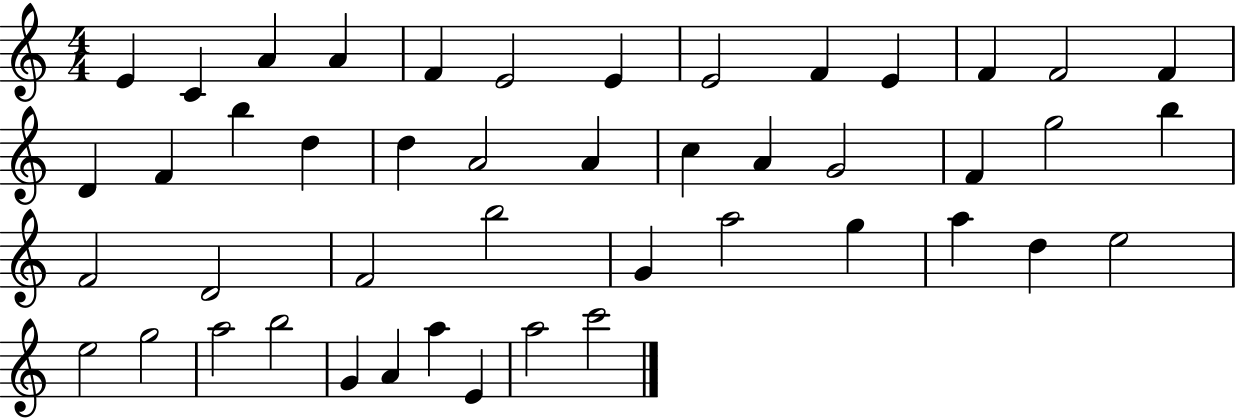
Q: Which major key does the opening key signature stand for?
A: C major